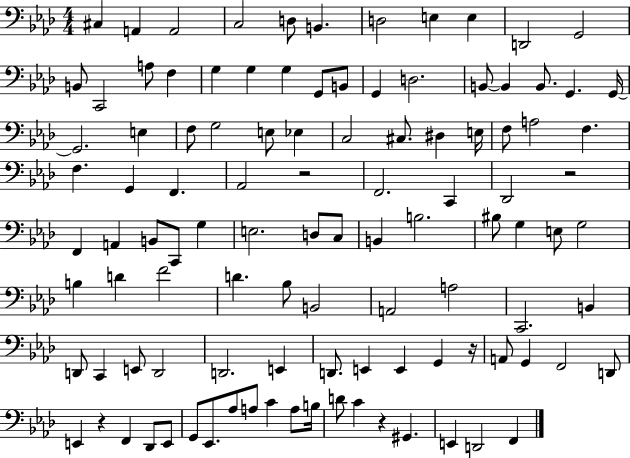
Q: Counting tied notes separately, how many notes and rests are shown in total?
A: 107